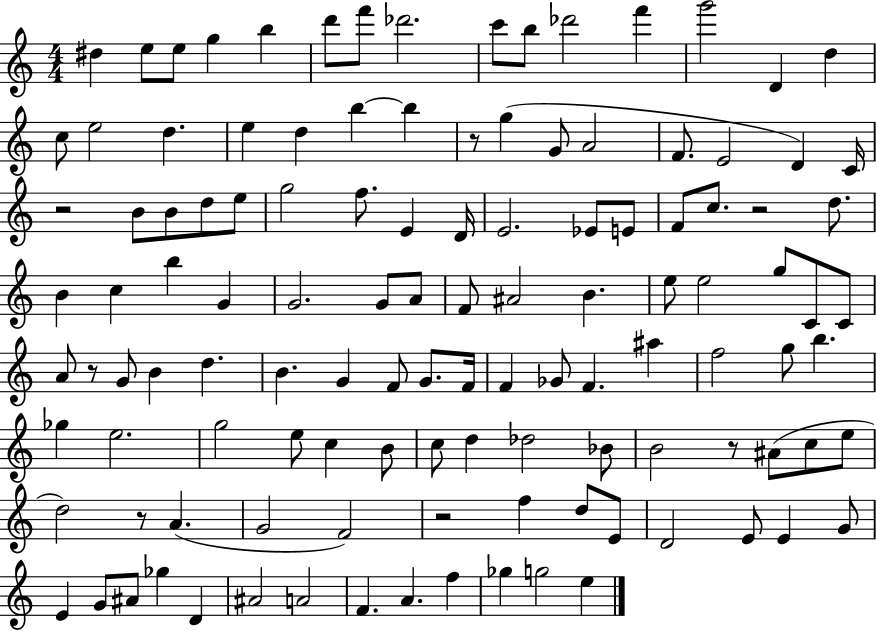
{
  \clef treble
  \numericTimeSignature
  \time 4/4
  \key c \major
  dis''4 e''8 e''8 g''4 b''4 | d'''8 f'''8 des'''2. | c'''8 b''8 des'''2 f'''4 | g'''2 d'4 d''4 | \break c''8 e''2 d''4. | e''4 d''4 b''4~ b''4 | r8 g''4( g'8 a'2 | f'8. e'2 d'4) c'16 | \break r2 b'8 b'8 d''8 e''8 | g''2 f''8. e'4 d'16 | e'2. ees'8 e'8 | f'8 c''8. r2 d''8. | \break b'4 c''4 b''4 g'4 | g'2. g'8 a'8 | f'8 ais'2 b'4. | e''8 e''2 g''8 c'8 c'8 | \break a'8 r8 g'8 b'4 d''4. | b'4. g'4 f'8 g'8. f'16 | f'4 ges'8 f'4. ais''4 | f''2 g''8 b''4. | \break ges''4 e''2. | g''2 e''8 c''4 b'8 | c''8 d''4 des''2 bes'8 | b'2 r8 ais'8( c''8 e''8 | \break d''2) r8 a'4.( | g'2 f'2) | r2 f''4 d''8 e'8 | d'2 e'8 e'4 g'8 | \break e'4 g'8 ais'8 ges''4 d'4 | ais'2 a'2 | f'4. a'4. f''4 | ges''4 g''2 e''4 | \break \bar "|."
}